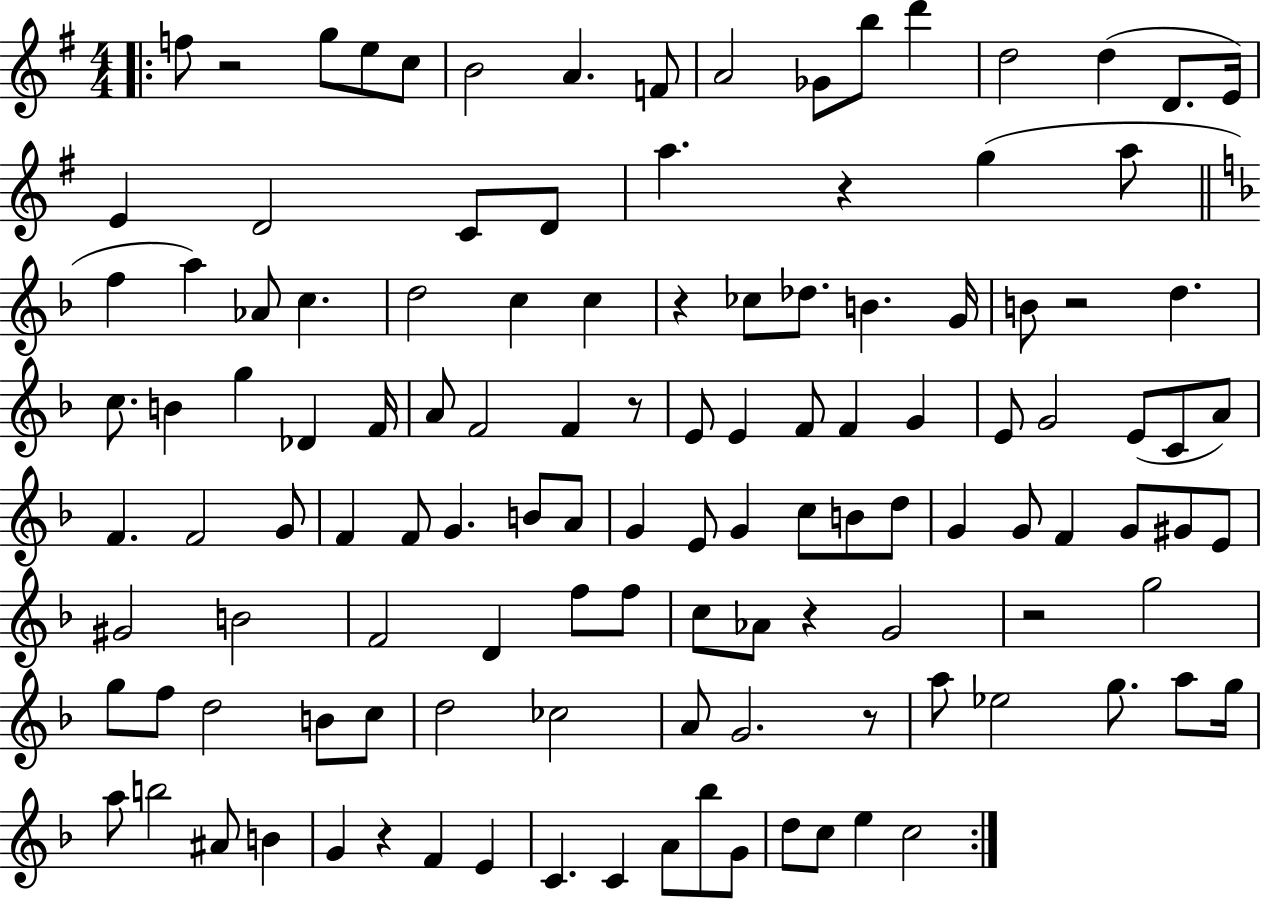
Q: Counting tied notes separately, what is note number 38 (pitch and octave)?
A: G5